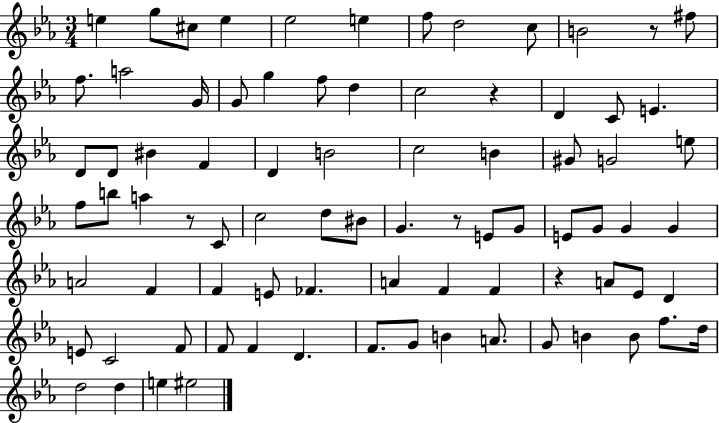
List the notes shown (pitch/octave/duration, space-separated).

E5/q G5/e C#5/e E5/q Eb5/h E5/q F5/e D5/h C5/e B4/h R/e F#5/e F5/e. A5/h G4/s G4/e G5/q F5/e D5/q C5/h R/q D4/q C4/e E4/q. D4/e D4/e B#4/q F4/q D4/q B4/h C5/h B4/q G#4/e G4/h E5/e F5/e B5/e A5/q R/e C4/e C5/h D5/e B#4/e G4/q. R/e E4/e G4/e E4/e G4/e G4/q G4/q A4/h F4/q F4/q E4/e Fb4/q. A4/q F4/q F4/q R/q A4/e Eb4/e D4/q E4/e C4/h F4/e F4/e F4/q D4/q. F4/e. G4/e B4/q A4/e. G4/e B4/q B4/e F5/e. D5/s D5/h D5/q E5/q E#5/h